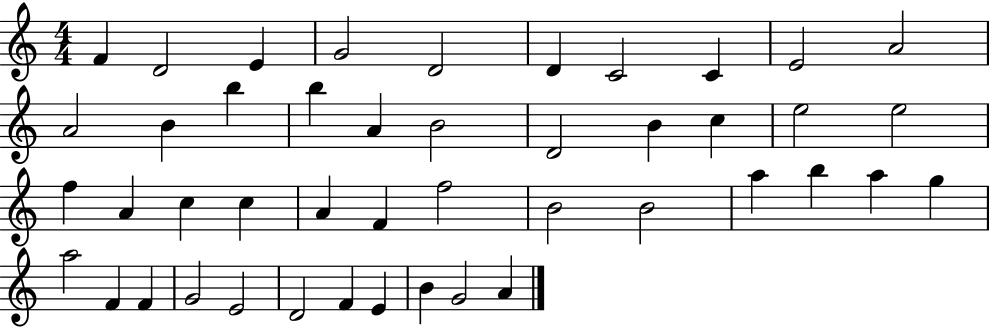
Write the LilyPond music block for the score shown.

{
  \clef treble
  \numericTimeSignature
  \time 4/4
  \key c \major
  f'4 d'2 e'4 | g'2 d'2 | d'4 c'2 c'4 | e'2 a'2 | \break a'2 b'4 b''4 | b''4 a'4 b'2 | d'2 b'4 c''4 | e''2 e''2 | \break f''4 a'4 c''4 c''4 | a'4 f'4 f''2 | b'2 b'2 | a''4 b''4 a''4 g''4 | \break a''2 f'4 f'4 | g'2 e'2 | d'2 f'4 e'4 | b'4 g'2 a'4 | \break \bar "|."
}